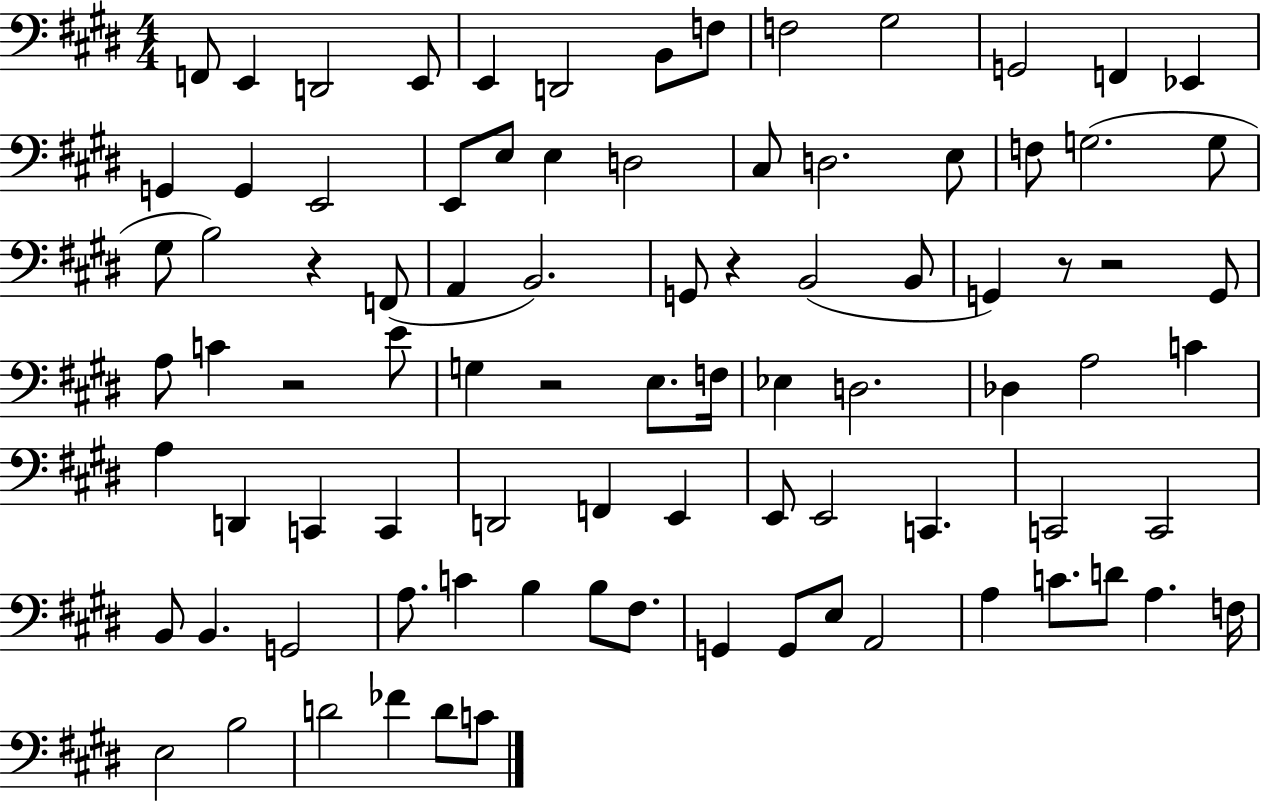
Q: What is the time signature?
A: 4/4